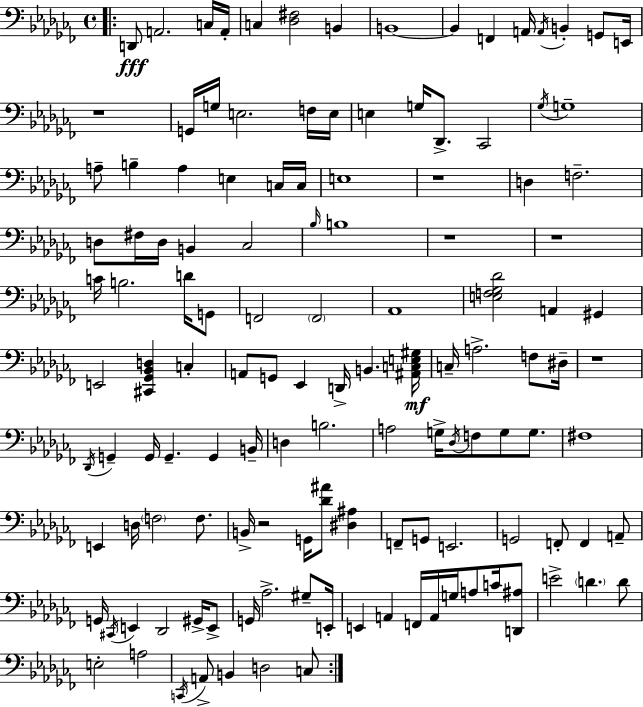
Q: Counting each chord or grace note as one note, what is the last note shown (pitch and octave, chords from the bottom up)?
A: C3